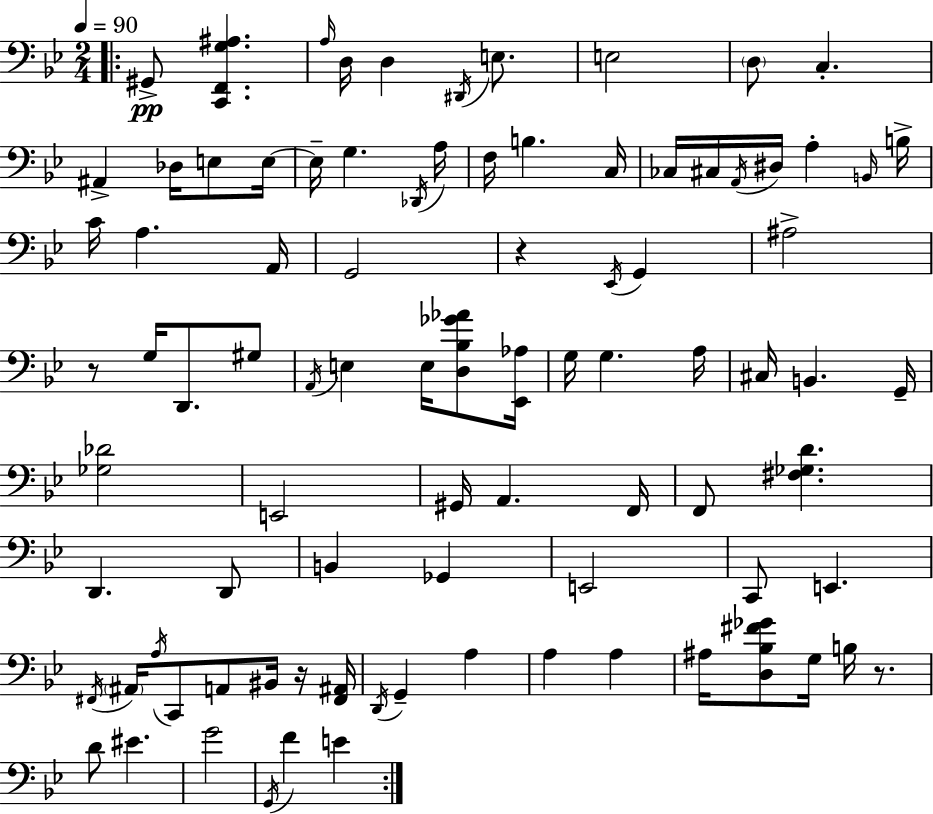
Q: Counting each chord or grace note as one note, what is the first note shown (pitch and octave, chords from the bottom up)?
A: G#2